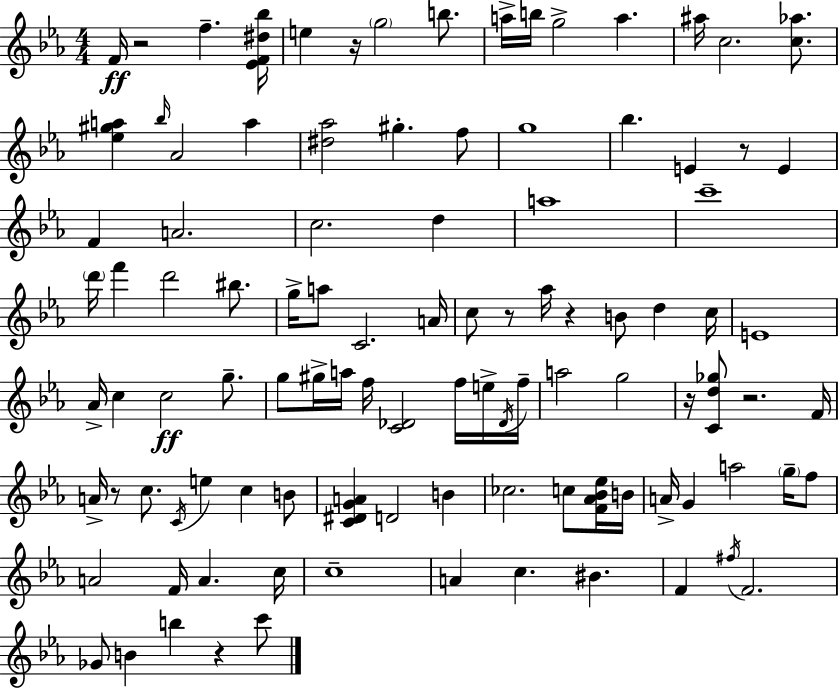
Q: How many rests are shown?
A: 9